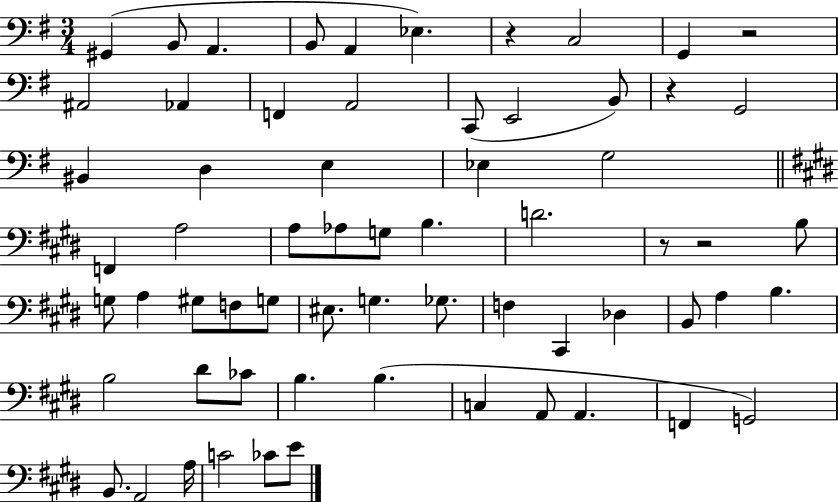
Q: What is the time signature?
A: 3/4